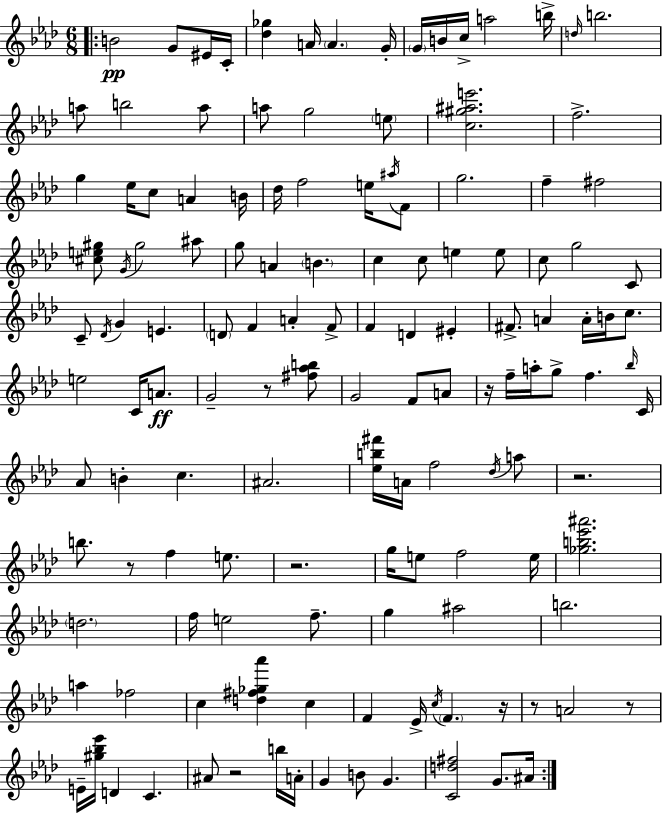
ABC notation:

X:1
T:
M:6/8
L:1/8
K:Ab
|: !pp!=B4 G ^E/2 .C/2 | [d_g]2 =A/2 =A3 .=G/2 | G/2 =B/2 !accent!c/2 =a4 !accent!=b/2 | {=d/2} =b6 |
=a =b4 =a | =a g4 =e | [c^g^a=e']6 | !accent!f6 |
g2 e/2 c =A2 =B/2 | d/2 f4 =e/2 {/^a/2} F | g6 | !tenuto!f2 ^f4 |
[^c=e^g] {/=G/2} ^g4 ^a | g =A2 =B3 | c2 c =e2 =e | c g4 C |
!tenuto!C {/D/2} G2 =E3 | =D F2 .=A2 !accent!F | F2 =D2 .^E2 | !accent!^F3/2 =A2 .=A/2 =B/2 c3/2 |
=e4 C/2 !ff!=A3/2 | !tenuto!G4 z [^fa=b] | G4 F =A | z/2 !tenuto!f/2 .=a/2 !accent!g f3 {b/2} C/2 |
A .=B2 c3 | ^A6 | [e=b^f']/2 =A/2 =f4 {/d/2} =a | z6 |
=b3/2 z f2 =e3/2 | z6 | g/2 =e f4 =e/2 | [_g=be'^a']6 |
=d6 | f/2 =e4 !tenuto!f3/2 | g2 ^a4 | =b6 |
=a2 _f4 | c2 [=d^f_ga']2 c2 | F2 !accent!E/2 {/c/2} F3 z/2 | z =A4 z |
!tenuto!=E/2 [^gb_e']/2 =D2 C3 | ^A z4 =b/2 .=A/2 | G2 =B G3 | [C=d^f]4 G3/2 ^A/2 :|